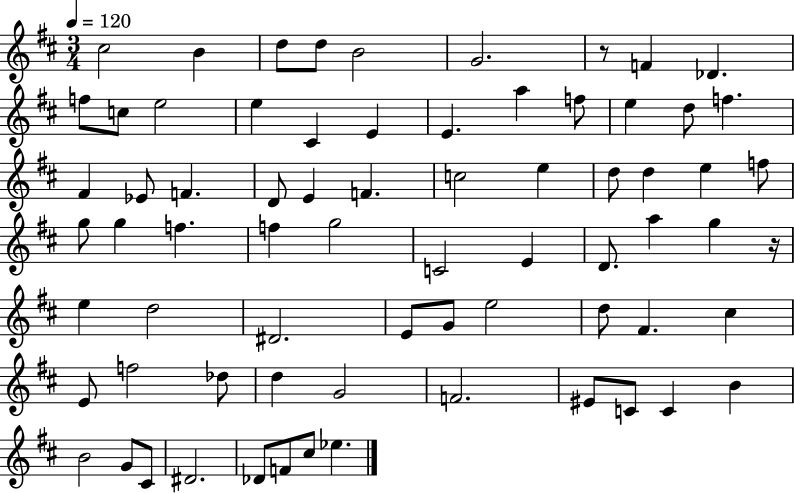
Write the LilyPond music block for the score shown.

{
  \clef treble
  \numericTimeSignature
  \time 3/4
  \key d \major
  \tempo 4 = 120
  cis''2 b'4 | d''8 d''8 b'2 | g'2. | r8 f'4 des'4. | \break f''8 c''8 e''2 | e''4 cis'4 e'4 | e'4. a''4 f''8 | e''4 d''8 f''4. | \break fis'4 ees'8 f'4. | d'8 e'4 f'4. | c''2 e''4 | d''8 d''4 e''4 f''8 | \break g''8 g''4 f''4. | f''4 g''2 | c'2 e'4 | d'8. a''4 g''4 r16 | \break e''4 d''2 | dis'2. | e'8 g'8 e''2 | d''8 fis'4. cis''4 | \break e'8 f''2 des''8 | d''4 g'2 | f'2. | eis'8 c'8 c'4 b'4 | \break b'2 g'8 cis'8 | dis'2. | des'8 f'8 cis''8 ees''4. | \bar "|."
}